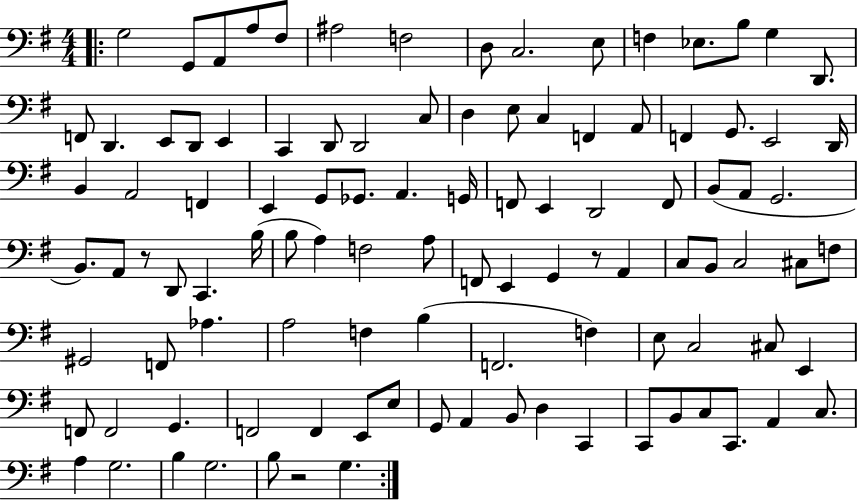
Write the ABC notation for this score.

X:1
T:
M:4/4
L:1/8
K:G clef=bass
|: G,4 G,, A,, A, F, | ^A,4 =F,4 | D, C,6 E, | =F,2 _E,3/2 B, G,2 D,,3/2 |
=F,, D,,3 E,, D,, E,,2 | C,,2 D,, D,,4 C, | D,2 E, C,2 =F,,2 A,, | =F,,2 G,,3/2 E,,4 D,,/2 |
B,,2 A,,4 =F,,2 | E,,2 G,, _G,,3/2 A,,3 =G,,/2 | =F,, E,,2 D,,4 =F,, | (B,, A,, G,,6 |
B,,3/2) A,, z D,, C,,3 (B,/2 | B, A,2) =F,4 A, | =F,, E,,2 G,,2 z A,,2 | C, B,, C,4 ^C, =F, |
^G,,4 =F,, _A,3 | A,4 =F,2 (B,2 | =F,,6 =F,2) | E, C,4 ^C, E,,2 |
=F,, =F,,4 G,,3 | =F,,4 =F,,2 E,, E, | G,, A,,2 B,, D,2 C,,2 | C,, B,, C, C,,3/2 A,,2 C,3/2 |
A,2 G,6 | B,2 G,6 | B, z4 G,3 :|